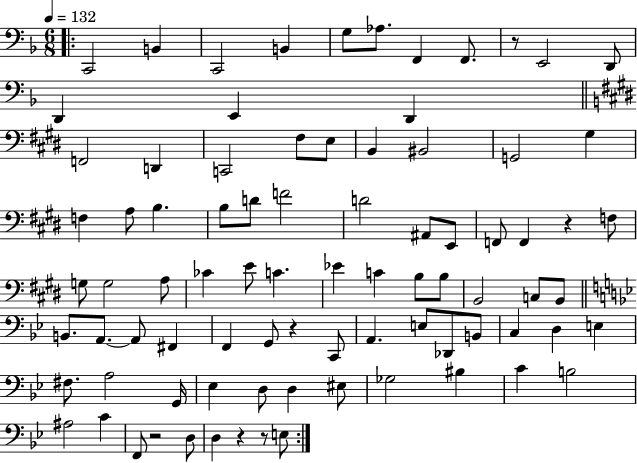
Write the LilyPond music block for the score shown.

{
  \clef bass
  \numericTimeSignature
  \time 6/8
  \key f \major
  \tempo 4 = 132
  \repeat volta 2 { \bar ".|:" c,2 b,4 | c,2 b,4 | g8 aes8. f,4 f,8. | r8 e,2 d,8 | \break d,4 e,4 d,4 | \bar "||" \break \key e \major f,2 d,4 | c,2 fis8 e8 | b,4 bis,2 | g,2 gis4 | \break f4 a8 b4. | b8 d'8 f'2 | d'2 ais,8 e,8 | f,8 f,4 r4 f8 | \break g8 g2 a8 | ces'4 e'8 c'4. | ees'4 c'4 b8 b8 | b,2 c8 b,8 | \break \bar "||" \break \key bes \major b,8. a,8.~ a,8 fis,4 | f,4 g,8 r4 c,8 | a,4. e8 des,8 b,8 | c4 d4 e4 | \break fis8. a2 g,16 | ees4 d8 d4 eis8 | ges2 bis4 | c'4 b2 | \break ais2 c'4 | f,8 r2 d8 | d4 r4 r8 e8 | }
}